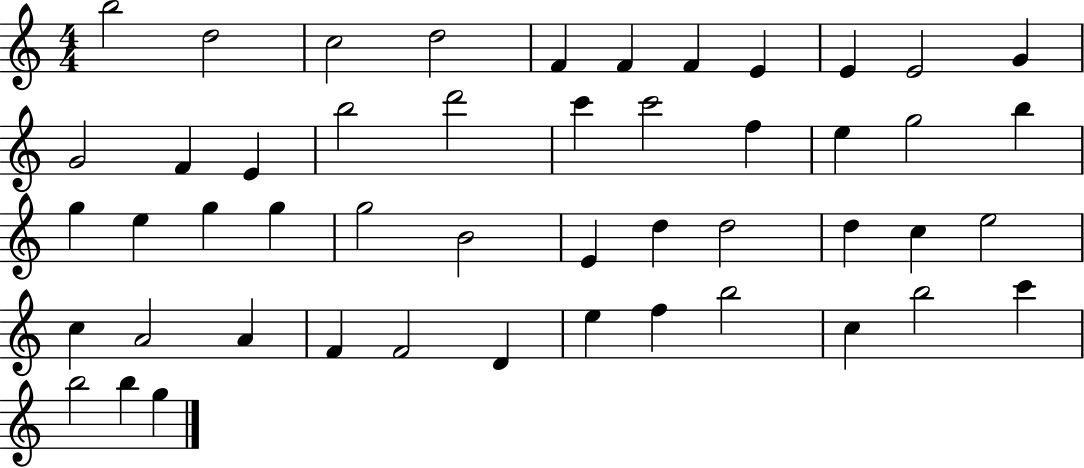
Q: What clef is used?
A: treble